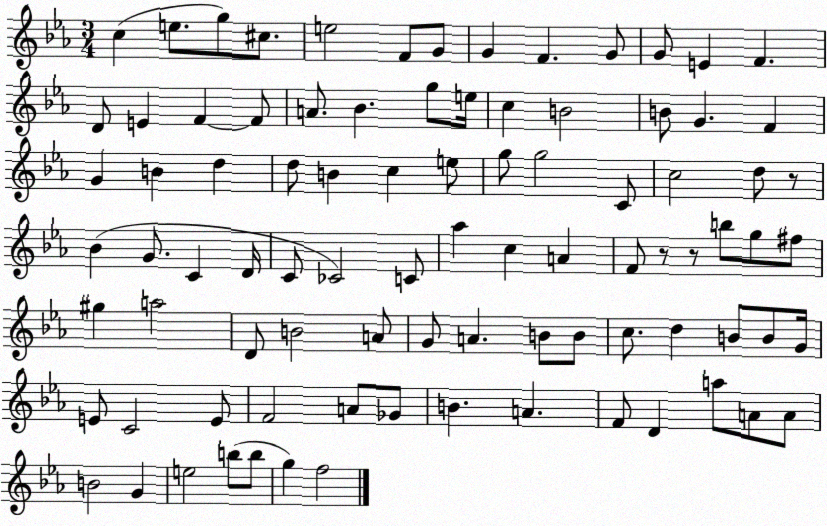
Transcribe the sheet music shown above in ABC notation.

X:1
T:
M:3/4
L:1/8
K:Eb
(c2 =e3/2 g) ^c3/2 | =e4 F G | G2 F3 G | G =E2 F3 |
D =E2 F2- F | =A3/2 B3 g =e/2 | c2 =B4 | =B G3 F2 |
G2 =B2 d2 | d =B2 c2 =e | g g4 C | c4 d z |
(B2 G3/2 C2 D/2 | C _C4) =C | a2 c2 =A2 | F z z =b g ^f |
^g2 =a4 | D =B4 =A | G =A3 =B =B | c3/2 d2 =B =B G/2 |
=E C4 =E | F4 =A _G | =B3 =A3 | F D2 =a =A =A |
=B4 G2 | =e4 (=b =b | g2) f4 |]